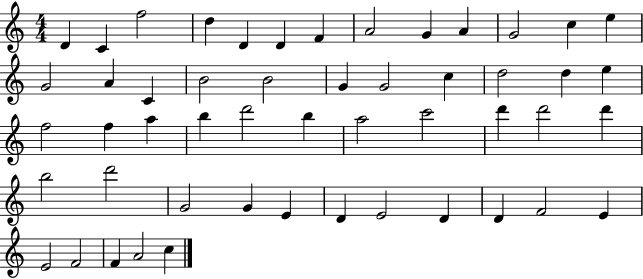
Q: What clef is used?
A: treble